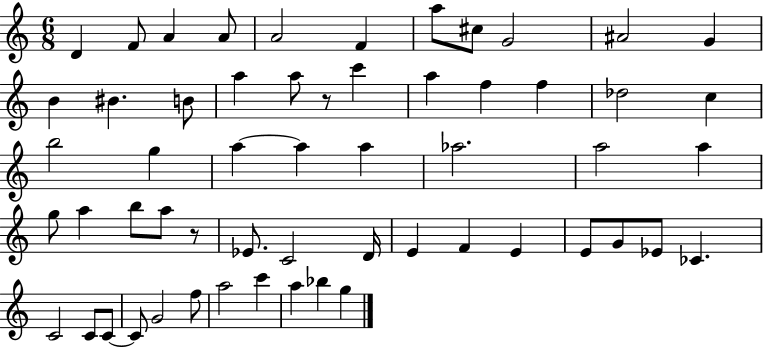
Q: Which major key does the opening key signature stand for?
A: C major